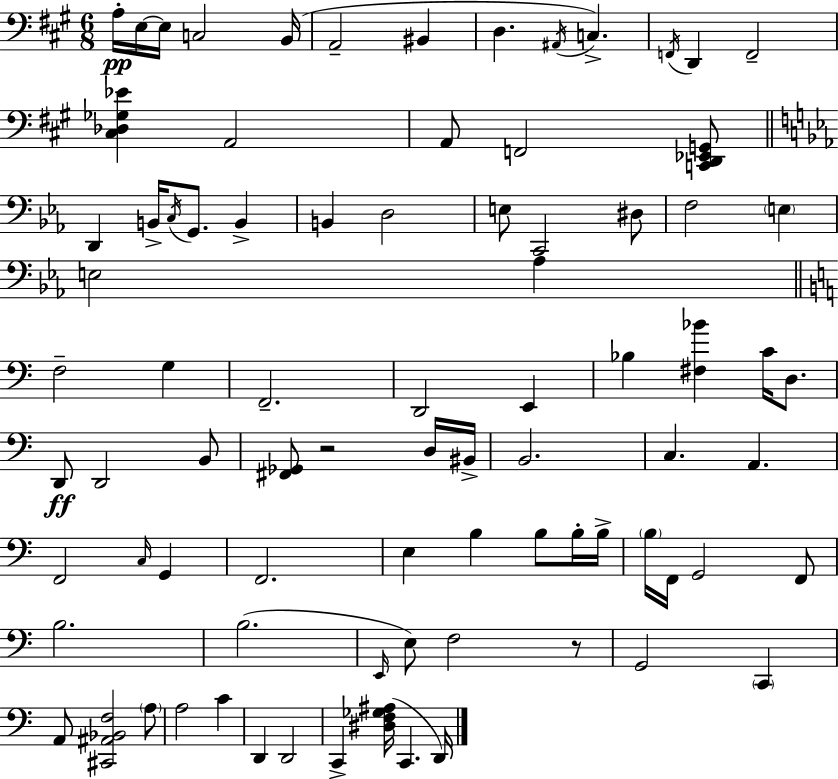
{
  \clef bass
  \numericTimeSignature
  \time 6/8
  \key a \major
  a16-.\pp e16~ e16 c2 b,16( | a,2-- bis,4 | d4. \acciaccatura { ais,16 }) c4.-> | \acciaccatura { f,16 } d,4 f,2-- | \break <cis des ges ees'>4 a,2 | a,8 f,2 <c, d, ees, g,>8 | \bar "||" \break \key ees \major d,4 b,16-> \acciaccatura { c16 } g,8. b,4-> | b,4 d2 | e8 c,2 dis8 | f2 \parenthesize e4 | \break e2 aes4 | \bar "||" \break \key c \major f2-- g4 | f,2.-- | d,2 e,4 | bes4 <fis bes'>4 c'16 d8. | \break d,8\ff d,2 b,8 | <fis, ges,>8 r2 d16 bis,16-> | b,2. | c4. a,4. | \break f,2 \grace { c16 } g,4 | f,2. | e4 b4 b8 b16-. b16-> | \parenthesize b16 f,16 g,2 f,8 | \break b2. | b2.( | \grace { e,16 } e8) f2 r8 | g,2 \parenthesize c,4 | \break a,8 <cis, ais, bes, f>2 \parenthesize a8 | a2 c'4 | d,4 d,2 | c,4-> <dis f ges ais>16( c,4. d,16) | \break \bar "|."
}